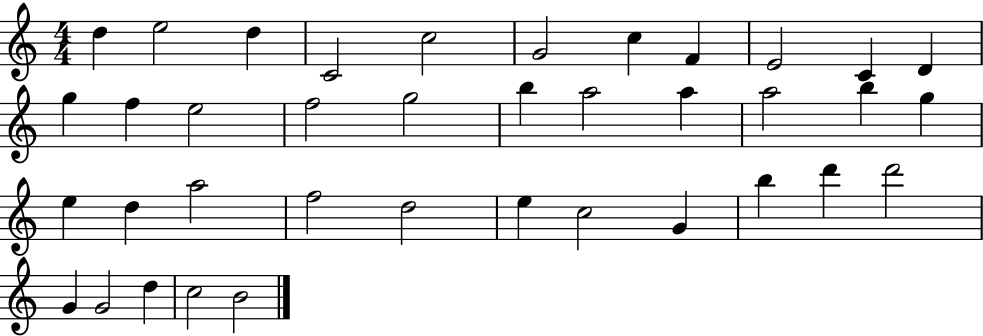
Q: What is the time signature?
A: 4/4